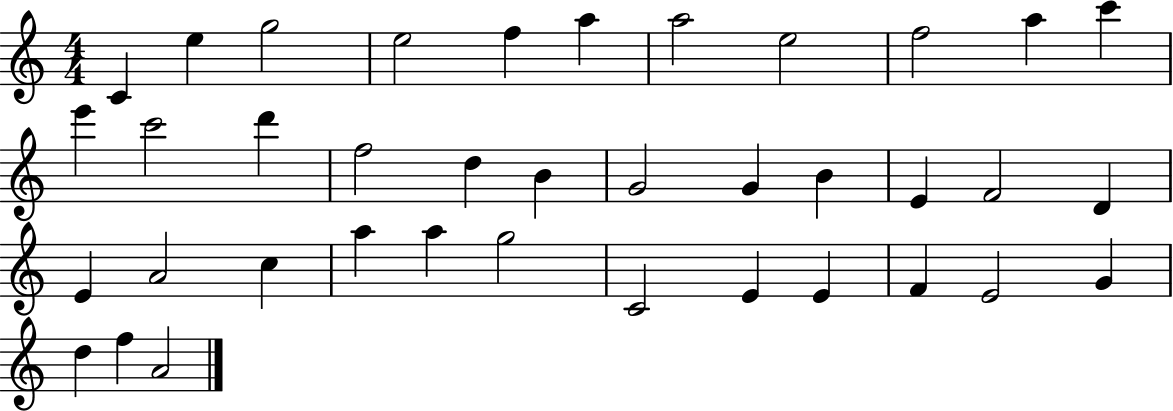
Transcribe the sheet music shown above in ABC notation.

X:1
T:
M:4/4
L:1/8
K:C
C2 e2 g4 | e4 f2 a2 | a4 e4 | f4 a2 c'2 |
e'2 c'4 d'2 | f4 d2 B2 | G4 G2 B2 | E2 F4 D2 |
E2 A4 c2 | a2 a2 g4 | C4 E2 E2 | F2 E4 G2 |
d2 f2 A4 |]